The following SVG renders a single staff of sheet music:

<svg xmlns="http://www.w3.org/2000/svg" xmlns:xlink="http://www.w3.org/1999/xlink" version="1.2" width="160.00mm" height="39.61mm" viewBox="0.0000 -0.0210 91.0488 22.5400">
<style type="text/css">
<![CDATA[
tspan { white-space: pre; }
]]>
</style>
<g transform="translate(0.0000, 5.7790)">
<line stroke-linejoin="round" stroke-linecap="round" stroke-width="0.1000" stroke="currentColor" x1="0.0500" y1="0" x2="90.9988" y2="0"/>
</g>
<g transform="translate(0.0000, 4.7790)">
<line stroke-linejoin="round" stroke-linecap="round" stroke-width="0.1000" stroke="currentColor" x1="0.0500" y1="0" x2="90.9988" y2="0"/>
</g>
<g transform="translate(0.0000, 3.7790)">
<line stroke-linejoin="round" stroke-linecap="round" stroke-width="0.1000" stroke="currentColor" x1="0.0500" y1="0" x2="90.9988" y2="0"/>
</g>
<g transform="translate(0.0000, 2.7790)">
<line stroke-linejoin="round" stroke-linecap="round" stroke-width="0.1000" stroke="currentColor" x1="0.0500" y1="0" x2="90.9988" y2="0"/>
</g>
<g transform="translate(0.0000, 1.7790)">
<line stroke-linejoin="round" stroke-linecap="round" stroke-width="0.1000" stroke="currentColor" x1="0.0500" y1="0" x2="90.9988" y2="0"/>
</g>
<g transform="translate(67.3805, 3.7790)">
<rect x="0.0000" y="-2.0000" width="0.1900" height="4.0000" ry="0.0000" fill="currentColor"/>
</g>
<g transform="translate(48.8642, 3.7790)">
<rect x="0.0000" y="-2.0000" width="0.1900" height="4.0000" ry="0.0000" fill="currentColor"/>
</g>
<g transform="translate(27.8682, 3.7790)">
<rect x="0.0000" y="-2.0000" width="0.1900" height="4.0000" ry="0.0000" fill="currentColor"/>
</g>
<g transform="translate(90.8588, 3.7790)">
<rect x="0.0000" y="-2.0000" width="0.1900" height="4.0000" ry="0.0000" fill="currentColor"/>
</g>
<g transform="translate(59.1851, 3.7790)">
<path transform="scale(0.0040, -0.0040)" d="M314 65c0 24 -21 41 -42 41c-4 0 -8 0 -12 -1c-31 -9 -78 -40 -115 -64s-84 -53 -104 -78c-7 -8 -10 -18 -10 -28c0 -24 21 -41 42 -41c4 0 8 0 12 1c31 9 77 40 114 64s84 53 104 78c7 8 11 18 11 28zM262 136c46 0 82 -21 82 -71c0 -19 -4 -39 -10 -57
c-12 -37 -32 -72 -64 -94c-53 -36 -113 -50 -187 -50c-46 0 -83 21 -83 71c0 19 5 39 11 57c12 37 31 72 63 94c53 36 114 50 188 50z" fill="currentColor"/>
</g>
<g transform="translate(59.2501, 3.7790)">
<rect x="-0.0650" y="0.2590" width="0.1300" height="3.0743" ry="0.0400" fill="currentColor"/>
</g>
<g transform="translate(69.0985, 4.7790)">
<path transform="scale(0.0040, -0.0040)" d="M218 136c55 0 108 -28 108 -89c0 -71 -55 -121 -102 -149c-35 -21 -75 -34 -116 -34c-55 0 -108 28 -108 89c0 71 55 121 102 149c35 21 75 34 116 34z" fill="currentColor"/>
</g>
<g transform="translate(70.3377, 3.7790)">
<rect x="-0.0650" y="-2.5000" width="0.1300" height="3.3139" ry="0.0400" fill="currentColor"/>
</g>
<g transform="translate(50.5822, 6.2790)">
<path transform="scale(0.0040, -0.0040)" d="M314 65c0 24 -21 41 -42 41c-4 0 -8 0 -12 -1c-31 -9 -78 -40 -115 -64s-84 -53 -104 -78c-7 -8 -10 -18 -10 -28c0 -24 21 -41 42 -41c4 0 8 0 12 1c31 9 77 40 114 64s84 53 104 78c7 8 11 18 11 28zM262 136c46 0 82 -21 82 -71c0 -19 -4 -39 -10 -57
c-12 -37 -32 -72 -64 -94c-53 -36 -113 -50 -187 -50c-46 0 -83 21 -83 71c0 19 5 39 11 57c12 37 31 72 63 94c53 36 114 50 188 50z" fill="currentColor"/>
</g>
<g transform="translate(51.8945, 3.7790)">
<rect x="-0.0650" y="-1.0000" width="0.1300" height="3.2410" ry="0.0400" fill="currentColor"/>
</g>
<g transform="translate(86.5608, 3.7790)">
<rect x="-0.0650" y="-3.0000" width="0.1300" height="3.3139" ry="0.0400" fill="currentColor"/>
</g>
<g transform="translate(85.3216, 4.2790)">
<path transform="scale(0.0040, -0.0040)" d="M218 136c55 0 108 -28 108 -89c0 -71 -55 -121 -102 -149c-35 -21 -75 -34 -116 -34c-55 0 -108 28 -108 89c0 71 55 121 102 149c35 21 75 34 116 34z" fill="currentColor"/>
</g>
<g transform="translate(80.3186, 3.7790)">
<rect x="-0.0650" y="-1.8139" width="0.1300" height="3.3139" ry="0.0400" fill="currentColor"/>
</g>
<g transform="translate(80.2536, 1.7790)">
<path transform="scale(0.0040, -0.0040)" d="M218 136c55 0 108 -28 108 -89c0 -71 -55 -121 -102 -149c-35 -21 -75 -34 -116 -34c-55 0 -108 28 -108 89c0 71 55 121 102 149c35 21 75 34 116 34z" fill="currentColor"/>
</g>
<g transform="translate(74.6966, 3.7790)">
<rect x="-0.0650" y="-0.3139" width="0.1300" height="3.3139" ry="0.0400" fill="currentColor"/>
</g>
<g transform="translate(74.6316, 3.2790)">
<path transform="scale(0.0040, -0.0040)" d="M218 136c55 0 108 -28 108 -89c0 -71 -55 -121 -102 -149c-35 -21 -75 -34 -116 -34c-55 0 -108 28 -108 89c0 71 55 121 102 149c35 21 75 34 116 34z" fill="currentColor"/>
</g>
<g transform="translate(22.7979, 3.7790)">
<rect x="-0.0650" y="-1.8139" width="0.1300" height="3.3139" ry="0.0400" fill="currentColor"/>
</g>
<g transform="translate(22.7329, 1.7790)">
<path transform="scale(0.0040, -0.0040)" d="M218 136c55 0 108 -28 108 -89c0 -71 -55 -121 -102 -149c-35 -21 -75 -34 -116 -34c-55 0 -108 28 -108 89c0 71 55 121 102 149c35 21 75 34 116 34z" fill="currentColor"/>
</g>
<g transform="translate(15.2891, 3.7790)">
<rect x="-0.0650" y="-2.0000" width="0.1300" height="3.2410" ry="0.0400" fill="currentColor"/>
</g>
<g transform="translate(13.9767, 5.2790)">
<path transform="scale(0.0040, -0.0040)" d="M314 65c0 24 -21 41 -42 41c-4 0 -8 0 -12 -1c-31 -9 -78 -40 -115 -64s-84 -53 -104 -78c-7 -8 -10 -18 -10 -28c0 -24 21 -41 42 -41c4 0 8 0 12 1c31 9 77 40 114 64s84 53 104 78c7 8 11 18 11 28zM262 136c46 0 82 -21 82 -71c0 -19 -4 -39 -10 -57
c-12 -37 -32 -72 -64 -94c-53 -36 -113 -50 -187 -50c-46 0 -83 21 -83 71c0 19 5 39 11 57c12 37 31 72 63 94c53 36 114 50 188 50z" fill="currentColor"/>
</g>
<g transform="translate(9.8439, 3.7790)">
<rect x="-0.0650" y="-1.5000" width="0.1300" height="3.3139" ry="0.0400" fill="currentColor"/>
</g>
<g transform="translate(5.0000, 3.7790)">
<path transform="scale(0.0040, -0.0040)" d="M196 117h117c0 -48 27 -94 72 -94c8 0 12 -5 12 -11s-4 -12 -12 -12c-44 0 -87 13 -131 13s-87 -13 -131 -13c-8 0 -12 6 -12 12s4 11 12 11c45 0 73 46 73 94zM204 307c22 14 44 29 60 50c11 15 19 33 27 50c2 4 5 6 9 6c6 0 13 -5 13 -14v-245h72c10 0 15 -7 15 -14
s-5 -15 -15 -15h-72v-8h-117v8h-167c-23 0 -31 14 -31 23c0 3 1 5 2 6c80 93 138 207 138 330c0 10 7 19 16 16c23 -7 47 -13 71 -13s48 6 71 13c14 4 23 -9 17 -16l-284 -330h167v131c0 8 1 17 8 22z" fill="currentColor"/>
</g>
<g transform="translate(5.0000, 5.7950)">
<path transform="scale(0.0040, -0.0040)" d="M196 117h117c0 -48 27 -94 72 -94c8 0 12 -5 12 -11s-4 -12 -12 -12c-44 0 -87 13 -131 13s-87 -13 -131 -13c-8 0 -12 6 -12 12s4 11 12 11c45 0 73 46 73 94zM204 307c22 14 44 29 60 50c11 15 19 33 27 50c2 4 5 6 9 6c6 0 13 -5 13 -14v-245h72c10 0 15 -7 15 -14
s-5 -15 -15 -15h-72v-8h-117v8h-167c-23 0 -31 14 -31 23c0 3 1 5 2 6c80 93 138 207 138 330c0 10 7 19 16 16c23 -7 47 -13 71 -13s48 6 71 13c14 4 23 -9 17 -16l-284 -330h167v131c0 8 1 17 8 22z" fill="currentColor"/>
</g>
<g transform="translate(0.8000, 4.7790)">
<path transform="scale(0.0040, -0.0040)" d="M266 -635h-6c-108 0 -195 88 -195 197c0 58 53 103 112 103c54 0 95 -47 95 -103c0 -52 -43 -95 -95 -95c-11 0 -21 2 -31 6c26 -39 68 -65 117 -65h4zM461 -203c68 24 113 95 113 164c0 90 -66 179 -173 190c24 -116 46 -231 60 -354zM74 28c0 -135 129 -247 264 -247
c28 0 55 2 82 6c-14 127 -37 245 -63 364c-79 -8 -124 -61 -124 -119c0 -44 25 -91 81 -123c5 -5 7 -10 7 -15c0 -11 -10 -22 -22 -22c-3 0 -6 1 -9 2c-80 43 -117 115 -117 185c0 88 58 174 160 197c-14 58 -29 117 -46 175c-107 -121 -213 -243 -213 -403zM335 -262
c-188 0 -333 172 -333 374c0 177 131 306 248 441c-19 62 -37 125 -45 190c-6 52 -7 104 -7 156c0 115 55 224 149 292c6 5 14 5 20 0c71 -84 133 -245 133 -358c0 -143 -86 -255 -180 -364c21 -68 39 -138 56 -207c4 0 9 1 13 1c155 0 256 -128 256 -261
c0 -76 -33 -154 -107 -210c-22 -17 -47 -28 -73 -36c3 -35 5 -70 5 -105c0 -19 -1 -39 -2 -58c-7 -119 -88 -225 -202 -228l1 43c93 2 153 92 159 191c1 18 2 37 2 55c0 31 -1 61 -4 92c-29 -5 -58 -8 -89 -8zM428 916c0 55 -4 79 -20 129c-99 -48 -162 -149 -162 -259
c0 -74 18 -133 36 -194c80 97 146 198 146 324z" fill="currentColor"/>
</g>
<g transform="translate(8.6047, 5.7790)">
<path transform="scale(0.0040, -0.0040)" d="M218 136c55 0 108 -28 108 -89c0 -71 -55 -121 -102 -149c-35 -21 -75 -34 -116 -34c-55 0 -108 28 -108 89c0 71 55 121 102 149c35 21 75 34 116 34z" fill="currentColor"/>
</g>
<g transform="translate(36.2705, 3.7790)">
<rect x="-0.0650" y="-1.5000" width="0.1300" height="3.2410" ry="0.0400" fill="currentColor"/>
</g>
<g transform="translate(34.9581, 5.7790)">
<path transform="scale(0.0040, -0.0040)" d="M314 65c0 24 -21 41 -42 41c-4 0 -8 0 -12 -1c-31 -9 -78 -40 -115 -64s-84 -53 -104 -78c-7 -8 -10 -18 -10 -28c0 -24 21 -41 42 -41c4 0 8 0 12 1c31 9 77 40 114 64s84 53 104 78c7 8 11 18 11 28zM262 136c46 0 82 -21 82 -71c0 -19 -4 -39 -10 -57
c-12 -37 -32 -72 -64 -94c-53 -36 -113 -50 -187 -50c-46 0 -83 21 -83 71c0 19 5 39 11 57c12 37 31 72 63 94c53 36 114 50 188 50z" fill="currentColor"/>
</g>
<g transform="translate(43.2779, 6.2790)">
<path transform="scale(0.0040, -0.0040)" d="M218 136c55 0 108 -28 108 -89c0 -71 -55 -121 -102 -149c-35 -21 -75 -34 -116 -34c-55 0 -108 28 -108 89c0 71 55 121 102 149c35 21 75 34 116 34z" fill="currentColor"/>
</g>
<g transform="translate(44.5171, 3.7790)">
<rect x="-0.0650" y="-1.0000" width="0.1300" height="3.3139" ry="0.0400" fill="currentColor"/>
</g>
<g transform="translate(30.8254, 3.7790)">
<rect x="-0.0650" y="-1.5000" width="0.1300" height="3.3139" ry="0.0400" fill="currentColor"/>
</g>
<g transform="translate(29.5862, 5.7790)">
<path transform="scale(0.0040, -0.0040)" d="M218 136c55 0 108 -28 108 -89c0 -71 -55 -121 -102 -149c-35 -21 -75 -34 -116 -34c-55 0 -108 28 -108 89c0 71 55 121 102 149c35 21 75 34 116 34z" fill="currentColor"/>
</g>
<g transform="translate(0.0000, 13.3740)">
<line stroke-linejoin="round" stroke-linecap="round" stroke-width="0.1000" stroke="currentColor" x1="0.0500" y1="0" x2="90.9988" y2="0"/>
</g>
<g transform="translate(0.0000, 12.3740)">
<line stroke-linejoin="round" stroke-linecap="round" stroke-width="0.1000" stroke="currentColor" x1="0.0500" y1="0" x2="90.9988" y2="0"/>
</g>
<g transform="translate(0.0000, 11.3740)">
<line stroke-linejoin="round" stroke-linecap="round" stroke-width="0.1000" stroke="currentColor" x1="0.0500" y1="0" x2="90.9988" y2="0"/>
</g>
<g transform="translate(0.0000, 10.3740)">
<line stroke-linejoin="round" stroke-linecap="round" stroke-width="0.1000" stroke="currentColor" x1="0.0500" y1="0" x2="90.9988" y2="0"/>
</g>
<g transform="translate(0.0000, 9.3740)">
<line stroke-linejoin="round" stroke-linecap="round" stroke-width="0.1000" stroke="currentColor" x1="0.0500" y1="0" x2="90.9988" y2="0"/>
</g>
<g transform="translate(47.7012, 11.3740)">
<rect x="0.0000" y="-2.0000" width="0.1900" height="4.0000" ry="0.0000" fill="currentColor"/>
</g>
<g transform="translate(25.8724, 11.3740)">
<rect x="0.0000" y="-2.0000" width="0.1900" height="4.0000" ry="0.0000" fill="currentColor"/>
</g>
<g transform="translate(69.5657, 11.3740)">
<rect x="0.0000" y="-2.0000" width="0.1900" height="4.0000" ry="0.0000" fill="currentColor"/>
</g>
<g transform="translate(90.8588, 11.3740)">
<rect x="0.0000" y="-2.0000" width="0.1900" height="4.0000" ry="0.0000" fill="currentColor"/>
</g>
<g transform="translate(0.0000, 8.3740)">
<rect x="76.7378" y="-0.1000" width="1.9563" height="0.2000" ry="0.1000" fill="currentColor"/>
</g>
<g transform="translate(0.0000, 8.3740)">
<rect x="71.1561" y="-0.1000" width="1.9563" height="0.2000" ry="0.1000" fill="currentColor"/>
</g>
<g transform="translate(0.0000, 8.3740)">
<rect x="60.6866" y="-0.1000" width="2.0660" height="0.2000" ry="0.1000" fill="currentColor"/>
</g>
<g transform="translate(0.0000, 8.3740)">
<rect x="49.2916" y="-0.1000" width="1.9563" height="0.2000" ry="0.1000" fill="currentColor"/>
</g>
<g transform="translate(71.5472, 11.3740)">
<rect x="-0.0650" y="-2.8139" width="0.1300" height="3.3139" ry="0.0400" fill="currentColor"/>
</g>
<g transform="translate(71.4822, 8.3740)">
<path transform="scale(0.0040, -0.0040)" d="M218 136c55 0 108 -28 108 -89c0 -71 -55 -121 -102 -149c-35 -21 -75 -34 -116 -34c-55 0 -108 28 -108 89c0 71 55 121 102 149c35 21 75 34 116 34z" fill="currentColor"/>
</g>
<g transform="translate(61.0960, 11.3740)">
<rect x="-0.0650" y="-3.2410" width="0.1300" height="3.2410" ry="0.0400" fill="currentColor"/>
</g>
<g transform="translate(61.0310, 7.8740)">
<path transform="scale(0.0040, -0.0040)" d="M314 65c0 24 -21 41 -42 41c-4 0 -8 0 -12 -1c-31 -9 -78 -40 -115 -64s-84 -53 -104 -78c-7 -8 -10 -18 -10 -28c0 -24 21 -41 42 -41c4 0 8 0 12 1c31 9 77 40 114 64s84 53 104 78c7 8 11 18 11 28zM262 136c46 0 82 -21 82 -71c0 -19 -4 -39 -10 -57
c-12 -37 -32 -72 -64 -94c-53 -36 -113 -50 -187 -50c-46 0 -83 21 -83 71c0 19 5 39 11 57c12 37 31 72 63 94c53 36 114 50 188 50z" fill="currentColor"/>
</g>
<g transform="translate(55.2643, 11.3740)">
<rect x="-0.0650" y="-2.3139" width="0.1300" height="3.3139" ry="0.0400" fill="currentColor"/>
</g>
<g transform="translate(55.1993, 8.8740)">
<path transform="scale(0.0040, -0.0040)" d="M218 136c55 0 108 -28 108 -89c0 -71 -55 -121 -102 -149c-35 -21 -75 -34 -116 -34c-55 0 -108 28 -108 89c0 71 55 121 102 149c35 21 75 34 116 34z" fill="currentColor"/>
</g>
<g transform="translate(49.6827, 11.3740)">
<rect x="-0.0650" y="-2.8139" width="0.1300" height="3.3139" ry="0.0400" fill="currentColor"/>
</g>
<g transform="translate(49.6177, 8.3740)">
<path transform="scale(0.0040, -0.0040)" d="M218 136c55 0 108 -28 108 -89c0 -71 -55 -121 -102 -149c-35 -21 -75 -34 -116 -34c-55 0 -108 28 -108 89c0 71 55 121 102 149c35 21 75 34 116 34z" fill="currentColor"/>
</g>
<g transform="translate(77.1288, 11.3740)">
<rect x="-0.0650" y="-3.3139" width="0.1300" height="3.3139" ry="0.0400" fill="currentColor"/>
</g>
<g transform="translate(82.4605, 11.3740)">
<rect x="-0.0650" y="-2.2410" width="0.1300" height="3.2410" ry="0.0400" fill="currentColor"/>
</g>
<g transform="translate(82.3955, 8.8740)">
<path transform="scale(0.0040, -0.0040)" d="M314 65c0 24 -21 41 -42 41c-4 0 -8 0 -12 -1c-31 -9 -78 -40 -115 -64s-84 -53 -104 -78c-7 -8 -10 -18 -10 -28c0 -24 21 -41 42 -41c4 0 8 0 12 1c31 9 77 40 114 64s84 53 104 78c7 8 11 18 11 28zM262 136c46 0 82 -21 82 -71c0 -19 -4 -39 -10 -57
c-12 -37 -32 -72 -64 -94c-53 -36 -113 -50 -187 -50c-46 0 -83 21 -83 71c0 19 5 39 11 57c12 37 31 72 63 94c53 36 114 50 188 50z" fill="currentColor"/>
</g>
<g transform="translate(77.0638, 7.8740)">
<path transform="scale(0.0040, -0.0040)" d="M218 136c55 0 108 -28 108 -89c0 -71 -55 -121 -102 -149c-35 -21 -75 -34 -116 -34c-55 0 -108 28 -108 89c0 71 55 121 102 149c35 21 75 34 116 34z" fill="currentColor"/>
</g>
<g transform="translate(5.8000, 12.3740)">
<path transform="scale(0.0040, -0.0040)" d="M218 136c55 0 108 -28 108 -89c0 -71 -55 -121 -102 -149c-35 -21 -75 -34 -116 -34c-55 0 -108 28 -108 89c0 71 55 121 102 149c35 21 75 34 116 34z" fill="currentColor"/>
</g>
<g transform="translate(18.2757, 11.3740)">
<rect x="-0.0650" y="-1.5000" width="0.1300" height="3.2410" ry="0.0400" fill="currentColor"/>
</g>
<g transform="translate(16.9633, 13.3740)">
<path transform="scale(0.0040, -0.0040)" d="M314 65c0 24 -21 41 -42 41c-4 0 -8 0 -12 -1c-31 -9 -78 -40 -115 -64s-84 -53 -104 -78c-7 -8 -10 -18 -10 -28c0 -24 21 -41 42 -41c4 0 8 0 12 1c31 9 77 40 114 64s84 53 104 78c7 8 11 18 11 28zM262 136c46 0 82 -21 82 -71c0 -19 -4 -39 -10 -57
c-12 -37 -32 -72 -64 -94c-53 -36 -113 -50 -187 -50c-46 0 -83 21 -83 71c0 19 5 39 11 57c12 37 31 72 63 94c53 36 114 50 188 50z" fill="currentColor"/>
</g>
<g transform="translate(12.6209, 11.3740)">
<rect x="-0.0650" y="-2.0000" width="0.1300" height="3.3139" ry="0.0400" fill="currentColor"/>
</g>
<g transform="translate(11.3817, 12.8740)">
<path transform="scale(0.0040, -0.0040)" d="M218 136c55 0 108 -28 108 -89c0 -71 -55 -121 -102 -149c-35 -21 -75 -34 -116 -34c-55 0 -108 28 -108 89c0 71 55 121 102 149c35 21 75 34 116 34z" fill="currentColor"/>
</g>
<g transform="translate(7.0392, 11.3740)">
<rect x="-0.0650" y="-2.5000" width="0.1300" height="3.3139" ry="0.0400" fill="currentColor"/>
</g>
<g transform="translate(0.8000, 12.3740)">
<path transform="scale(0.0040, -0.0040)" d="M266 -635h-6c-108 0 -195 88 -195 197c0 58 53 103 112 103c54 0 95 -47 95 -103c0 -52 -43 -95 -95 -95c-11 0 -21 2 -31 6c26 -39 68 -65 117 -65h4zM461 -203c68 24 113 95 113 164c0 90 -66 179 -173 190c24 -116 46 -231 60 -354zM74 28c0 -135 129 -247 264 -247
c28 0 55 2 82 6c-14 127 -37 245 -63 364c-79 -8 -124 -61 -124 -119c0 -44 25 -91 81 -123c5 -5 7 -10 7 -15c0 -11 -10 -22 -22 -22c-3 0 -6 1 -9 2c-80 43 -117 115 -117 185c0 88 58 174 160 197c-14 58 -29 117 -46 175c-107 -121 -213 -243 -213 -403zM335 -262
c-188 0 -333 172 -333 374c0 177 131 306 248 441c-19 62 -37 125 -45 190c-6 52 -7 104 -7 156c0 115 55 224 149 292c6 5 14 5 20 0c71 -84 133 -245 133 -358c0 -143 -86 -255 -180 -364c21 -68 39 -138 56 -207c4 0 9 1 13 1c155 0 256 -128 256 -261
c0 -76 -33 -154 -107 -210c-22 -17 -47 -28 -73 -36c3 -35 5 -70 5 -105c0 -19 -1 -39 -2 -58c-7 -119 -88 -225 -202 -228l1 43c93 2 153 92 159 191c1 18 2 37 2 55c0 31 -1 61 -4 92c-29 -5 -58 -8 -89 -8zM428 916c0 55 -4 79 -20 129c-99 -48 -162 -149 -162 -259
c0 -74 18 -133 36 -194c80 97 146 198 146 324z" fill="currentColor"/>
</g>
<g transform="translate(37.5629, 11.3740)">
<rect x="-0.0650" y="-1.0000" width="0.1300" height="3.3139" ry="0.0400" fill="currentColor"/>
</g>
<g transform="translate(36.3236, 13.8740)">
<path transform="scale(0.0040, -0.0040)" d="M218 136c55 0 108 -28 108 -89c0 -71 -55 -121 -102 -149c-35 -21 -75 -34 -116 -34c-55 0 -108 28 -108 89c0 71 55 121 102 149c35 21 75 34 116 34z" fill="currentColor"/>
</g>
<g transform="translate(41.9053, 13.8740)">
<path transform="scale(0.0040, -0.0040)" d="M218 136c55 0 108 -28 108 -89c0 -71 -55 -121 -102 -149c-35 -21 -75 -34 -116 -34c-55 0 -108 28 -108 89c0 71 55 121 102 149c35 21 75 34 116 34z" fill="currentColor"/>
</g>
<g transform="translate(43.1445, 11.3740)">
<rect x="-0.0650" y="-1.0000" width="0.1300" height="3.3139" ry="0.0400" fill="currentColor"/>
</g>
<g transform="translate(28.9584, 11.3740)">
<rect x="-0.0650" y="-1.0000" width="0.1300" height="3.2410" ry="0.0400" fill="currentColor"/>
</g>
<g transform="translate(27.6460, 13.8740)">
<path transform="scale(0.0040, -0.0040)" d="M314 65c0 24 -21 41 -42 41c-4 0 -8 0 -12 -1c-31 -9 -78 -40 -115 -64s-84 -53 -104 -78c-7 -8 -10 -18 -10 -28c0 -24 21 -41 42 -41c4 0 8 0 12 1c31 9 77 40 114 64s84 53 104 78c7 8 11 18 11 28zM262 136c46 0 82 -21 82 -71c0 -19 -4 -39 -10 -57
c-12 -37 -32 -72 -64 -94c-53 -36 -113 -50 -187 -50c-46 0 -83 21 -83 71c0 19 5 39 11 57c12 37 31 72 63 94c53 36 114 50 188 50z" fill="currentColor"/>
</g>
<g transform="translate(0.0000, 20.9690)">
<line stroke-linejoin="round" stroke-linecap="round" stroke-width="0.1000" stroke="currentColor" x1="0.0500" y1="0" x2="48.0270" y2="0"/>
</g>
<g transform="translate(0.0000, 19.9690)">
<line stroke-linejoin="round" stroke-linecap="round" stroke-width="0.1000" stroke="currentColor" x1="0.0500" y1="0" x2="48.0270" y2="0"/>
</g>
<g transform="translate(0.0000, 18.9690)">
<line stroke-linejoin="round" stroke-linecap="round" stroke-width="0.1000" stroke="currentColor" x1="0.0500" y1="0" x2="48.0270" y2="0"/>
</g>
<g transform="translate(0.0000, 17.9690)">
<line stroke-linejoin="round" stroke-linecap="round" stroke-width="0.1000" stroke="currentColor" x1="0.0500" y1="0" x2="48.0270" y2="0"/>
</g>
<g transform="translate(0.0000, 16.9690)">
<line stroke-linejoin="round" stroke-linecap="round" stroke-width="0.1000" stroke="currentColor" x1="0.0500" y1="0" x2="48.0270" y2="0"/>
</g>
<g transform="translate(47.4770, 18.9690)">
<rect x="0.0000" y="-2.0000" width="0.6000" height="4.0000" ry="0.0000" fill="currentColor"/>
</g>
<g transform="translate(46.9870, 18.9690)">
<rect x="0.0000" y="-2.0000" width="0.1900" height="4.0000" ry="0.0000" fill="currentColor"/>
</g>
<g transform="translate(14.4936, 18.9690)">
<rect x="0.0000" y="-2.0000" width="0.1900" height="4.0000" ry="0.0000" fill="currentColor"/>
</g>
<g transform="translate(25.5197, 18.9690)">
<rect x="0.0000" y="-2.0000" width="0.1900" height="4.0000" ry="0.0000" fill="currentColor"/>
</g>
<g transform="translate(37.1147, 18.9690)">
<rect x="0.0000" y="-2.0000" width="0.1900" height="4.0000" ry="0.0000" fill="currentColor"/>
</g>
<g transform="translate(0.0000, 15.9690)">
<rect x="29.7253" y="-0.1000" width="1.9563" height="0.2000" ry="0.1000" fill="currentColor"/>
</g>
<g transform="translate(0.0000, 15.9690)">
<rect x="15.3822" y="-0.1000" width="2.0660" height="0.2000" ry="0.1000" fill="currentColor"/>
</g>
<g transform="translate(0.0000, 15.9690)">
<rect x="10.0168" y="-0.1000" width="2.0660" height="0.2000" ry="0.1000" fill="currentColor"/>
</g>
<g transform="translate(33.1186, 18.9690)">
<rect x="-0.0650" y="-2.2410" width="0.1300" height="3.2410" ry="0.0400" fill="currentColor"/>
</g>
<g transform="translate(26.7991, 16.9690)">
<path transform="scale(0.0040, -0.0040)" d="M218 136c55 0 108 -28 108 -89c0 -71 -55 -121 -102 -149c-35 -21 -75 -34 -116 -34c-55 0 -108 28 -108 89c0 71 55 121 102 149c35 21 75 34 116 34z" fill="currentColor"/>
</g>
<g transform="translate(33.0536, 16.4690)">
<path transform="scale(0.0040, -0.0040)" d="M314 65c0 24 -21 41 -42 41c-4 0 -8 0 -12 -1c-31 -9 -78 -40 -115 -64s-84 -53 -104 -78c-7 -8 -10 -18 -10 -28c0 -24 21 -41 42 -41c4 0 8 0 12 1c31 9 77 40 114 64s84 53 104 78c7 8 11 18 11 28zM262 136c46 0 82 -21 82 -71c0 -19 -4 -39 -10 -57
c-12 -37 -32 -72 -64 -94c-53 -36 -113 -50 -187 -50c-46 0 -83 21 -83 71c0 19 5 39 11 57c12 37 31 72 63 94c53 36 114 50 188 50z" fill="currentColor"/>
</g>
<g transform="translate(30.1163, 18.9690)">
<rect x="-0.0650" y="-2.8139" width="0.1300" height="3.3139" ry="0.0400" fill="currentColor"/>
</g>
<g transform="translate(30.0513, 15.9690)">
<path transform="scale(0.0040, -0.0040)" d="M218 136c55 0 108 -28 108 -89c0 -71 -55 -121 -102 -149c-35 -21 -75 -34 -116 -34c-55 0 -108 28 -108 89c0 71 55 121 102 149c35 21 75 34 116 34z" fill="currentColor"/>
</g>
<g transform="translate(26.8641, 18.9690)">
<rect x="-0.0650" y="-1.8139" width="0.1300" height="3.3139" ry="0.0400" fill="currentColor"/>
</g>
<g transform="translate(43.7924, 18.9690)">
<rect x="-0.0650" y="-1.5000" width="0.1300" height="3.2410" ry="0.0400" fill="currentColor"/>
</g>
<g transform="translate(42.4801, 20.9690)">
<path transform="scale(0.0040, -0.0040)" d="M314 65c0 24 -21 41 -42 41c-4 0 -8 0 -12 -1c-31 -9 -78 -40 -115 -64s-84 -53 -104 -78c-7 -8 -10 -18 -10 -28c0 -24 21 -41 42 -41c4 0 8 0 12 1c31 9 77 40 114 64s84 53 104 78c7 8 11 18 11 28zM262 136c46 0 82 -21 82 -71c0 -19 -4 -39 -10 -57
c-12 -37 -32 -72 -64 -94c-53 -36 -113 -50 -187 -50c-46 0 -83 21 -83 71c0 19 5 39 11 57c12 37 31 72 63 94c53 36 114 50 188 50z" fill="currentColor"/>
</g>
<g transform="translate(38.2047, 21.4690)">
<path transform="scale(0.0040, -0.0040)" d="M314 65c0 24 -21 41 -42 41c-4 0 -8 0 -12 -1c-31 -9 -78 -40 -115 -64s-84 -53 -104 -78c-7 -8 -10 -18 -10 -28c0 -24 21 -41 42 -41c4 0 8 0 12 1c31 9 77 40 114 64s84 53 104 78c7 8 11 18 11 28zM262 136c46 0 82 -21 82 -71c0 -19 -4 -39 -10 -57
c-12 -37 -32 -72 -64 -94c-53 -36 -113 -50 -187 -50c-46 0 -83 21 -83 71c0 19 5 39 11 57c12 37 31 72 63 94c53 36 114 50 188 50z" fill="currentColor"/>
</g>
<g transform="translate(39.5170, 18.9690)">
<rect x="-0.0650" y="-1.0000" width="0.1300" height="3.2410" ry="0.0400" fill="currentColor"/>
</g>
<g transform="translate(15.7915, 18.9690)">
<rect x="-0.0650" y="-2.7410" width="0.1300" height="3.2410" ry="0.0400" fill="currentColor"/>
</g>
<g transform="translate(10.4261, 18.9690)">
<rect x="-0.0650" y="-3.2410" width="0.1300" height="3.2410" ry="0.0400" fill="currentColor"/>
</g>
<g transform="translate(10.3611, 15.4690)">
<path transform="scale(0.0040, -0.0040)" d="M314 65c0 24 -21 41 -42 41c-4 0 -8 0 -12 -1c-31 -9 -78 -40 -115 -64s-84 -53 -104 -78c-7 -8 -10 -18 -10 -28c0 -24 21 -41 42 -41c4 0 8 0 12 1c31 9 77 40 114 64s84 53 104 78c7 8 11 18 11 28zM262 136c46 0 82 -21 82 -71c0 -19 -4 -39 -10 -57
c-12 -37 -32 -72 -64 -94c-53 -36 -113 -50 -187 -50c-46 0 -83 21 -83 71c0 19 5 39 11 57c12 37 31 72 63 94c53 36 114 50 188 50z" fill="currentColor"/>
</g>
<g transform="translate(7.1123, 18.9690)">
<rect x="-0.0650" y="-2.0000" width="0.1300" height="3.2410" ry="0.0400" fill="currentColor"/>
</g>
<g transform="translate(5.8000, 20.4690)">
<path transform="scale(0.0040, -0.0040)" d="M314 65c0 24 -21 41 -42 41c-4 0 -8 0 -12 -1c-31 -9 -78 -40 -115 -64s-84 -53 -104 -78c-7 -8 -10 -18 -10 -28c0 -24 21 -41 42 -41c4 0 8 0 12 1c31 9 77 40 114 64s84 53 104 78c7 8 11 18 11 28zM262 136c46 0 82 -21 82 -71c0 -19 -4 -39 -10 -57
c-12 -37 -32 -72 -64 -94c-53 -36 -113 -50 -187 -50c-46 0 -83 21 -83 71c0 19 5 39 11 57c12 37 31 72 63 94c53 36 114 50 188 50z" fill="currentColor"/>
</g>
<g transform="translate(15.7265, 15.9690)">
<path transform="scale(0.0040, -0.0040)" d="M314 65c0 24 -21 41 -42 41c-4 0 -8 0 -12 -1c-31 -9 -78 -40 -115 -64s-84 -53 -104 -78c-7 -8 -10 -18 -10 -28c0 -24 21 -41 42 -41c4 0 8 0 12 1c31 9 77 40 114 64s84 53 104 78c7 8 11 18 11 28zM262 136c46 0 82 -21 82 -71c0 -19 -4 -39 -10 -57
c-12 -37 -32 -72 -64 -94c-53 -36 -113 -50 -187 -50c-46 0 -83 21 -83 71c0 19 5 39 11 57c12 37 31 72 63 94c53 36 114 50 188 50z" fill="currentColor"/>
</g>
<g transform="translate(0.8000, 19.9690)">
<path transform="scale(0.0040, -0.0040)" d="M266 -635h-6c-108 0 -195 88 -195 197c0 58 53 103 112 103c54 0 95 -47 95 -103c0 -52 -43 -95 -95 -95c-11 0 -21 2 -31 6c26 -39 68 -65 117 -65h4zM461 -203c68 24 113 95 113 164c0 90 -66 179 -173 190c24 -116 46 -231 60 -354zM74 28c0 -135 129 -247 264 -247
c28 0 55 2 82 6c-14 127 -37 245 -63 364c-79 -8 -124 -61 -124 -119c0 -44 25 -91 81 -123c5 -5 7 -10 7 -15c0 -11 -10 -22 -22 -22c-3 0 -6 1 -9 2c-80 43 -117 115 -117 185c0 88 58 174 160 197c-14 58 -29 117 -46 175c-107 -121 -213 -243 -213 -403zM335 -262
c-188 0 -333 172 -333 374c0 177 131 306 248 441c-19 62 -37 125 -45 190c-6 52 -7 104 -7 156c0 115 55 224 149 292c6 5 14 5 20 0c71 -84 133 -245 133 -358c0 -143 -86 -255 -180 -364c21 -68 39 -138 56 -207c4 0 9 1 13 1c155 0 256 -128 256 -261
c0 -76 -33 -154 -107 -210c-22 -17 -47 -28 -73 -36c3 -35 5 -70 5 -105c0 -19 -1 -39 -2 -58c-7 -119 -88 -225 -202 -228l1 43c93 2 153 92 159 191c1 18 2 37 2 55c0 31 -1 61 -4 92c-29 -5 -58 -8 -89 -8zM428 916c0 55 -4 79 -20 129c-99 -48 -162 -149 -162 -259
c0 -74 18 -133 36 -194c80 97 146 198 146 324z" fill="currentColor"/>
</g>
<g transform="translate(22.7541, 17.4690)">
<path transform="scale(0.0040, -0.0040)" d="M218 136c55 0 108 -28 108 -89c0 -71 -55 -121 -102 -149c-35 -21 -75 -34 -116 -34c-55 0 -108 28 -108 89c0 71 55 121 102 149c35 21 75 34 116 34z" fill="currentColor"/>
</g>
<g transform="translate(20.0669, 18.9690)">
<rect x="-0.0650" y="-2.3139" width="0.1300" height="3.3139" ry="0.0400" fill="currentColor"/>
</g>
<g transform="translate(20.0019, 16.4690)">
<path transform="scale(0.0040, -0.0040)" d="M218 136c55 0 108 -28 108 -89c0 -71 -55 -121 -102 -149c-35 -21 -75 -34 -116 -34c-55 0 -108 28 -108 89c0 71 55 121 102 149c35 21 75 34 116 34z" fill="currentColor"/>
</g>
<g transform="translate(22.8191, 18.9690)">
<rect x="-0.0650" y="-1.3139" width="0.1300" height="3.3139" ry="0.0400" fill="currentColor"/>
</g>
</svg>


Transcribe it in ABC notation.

X:1
T:
M:4/4
L:1/8
K:C
E2 F4 f2 | E2 E4 D2 | D4 B4 | G2 c2 f2 A2 |
G2 F2 E4 | D4 D2 D2 | a2 g2 b4 | a2 b2 g4 |
F4 b4 | a4 g2 e2 | f2 a2 g4 | D4 E4 |]